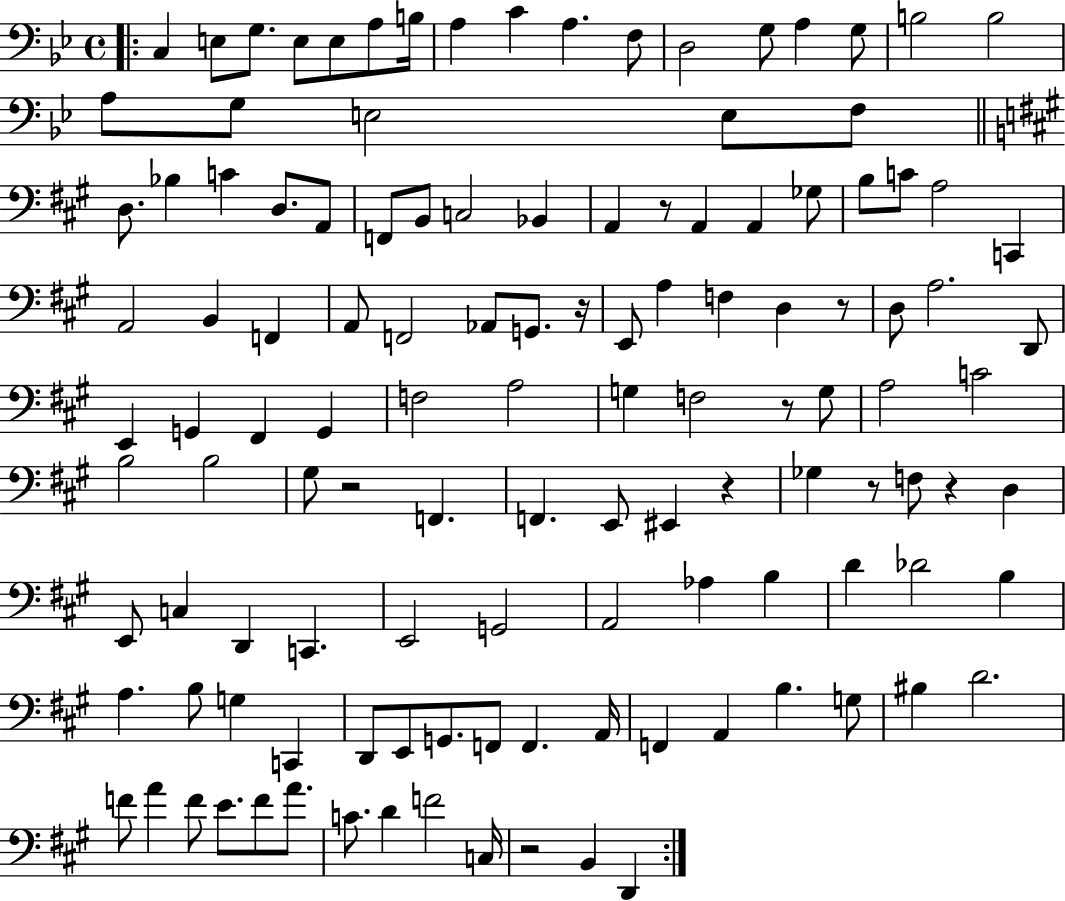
C3/q E3/e G3/e. E3/e E3/e A3/e B3/s A3/q C4/q A3/q. F3/e D3/h G3/e A3/q G3/e B3/h B3/h A3/e G3/e E3/h E3/e F3/e D3/e. Bb3/q C4/q D3/e. A2/e F2/e B2/e C3/h Bb2/q A2/q R/e A2/q A2/q Gb3/e B3/e C4/e A3/h C2/q A2/h B2/q F2/q A2/e F2/h Ab2/e G2/e. R/s E2/e A3/q F3/q D3/q R/e D3/e A3/h. D2/e E2/q G2/q F#2/q G2/q F3/h A3/h G3/q F3/h R/e G3/e A3/h C4/h B3/h B3/h G#3/e R/h F2/q. F2/q. E2/e E#2/q R/q Gb3/q R/e F3/e R/q D3/q E2/e C3/q D2/q C2/q. E2/h G2/h A2/h Ab3/q B3/q D4/q Db4/h B3/q A3/q. B3/e G3/q C2/q D2/e E2/e G2/e. F2/e F2/q. A2/s F2/q A2/q B3/q. G3/e B#3/q D4/h. F4/e A4/q F4/e E4/e. F4/e A4/e. C4/e. D4/q F4/h C3/s R/h B2/q D2/q